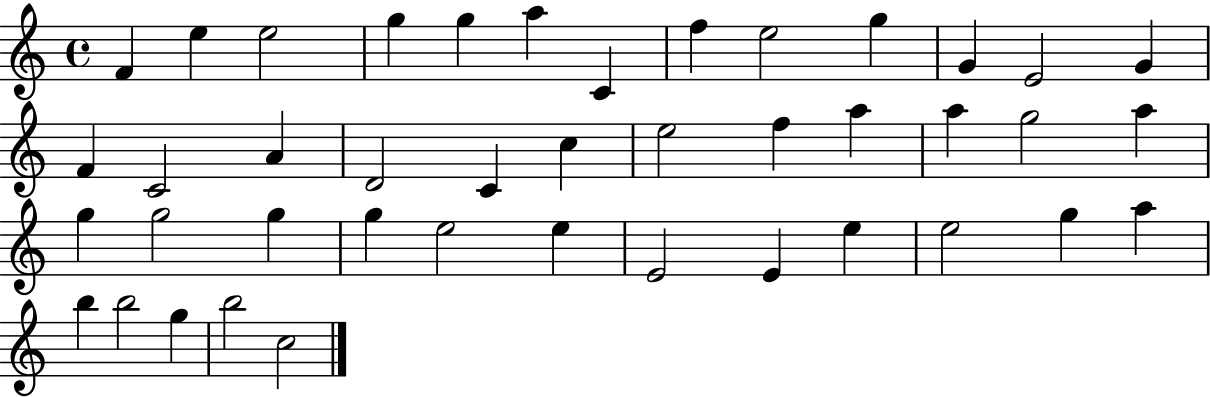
{
  \clef treble
  \time 4/4
  \defaultTimeSignature
  \key c \major
  f'4 e''4 e''2 | g''4 g''4 a''4 c'4 | f''4 e''2 g''4 | g'4 e'2 g'4 | \break f'4 c'2 a'4 | d'2 c'4 c''4 | e''2 f''4 a''4 | a''4 g''2 a''4 | \break g''4 g''2 g''4 | g''4 e''2 e''4 | e'2 e'4 e''4 | e''2 g''4 a''4 | \break b''4 b''2 g''4 | b''2 c''2 | \bar "|."
}